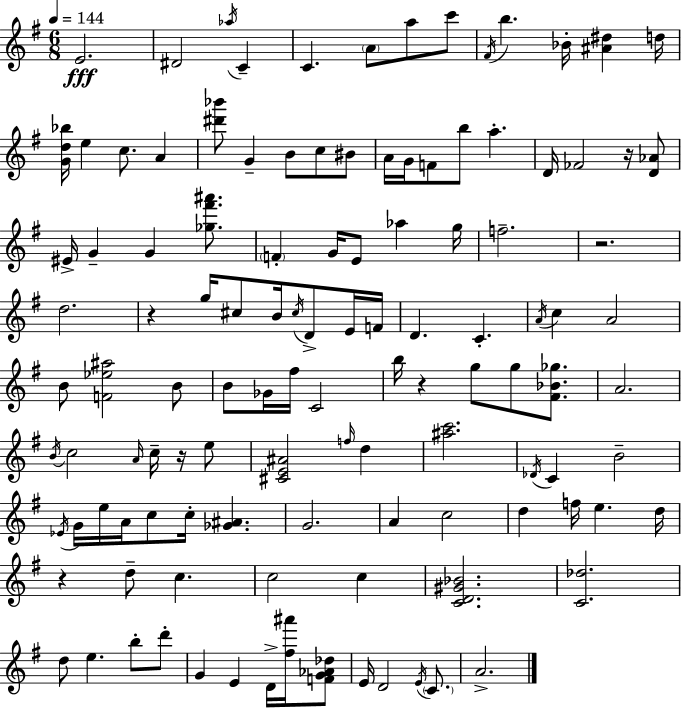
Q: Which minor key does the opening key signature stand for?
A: E minor